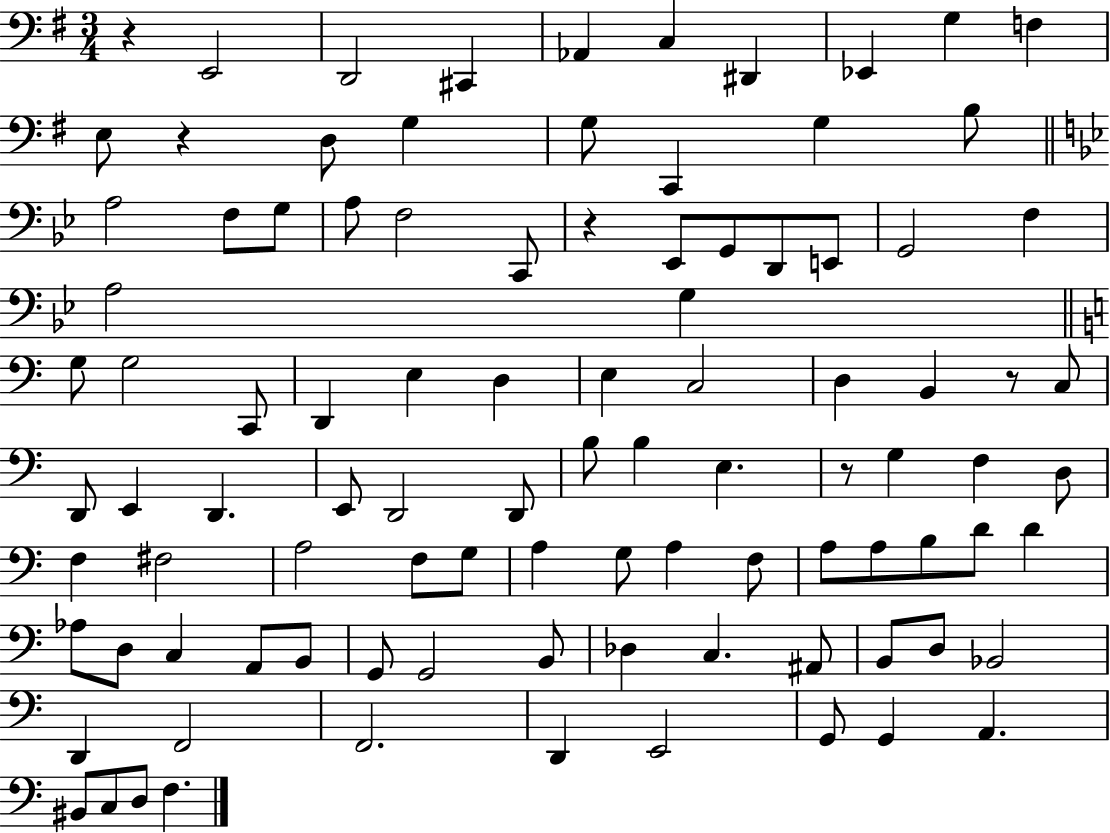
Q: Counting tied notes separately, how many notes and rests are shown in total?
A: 98